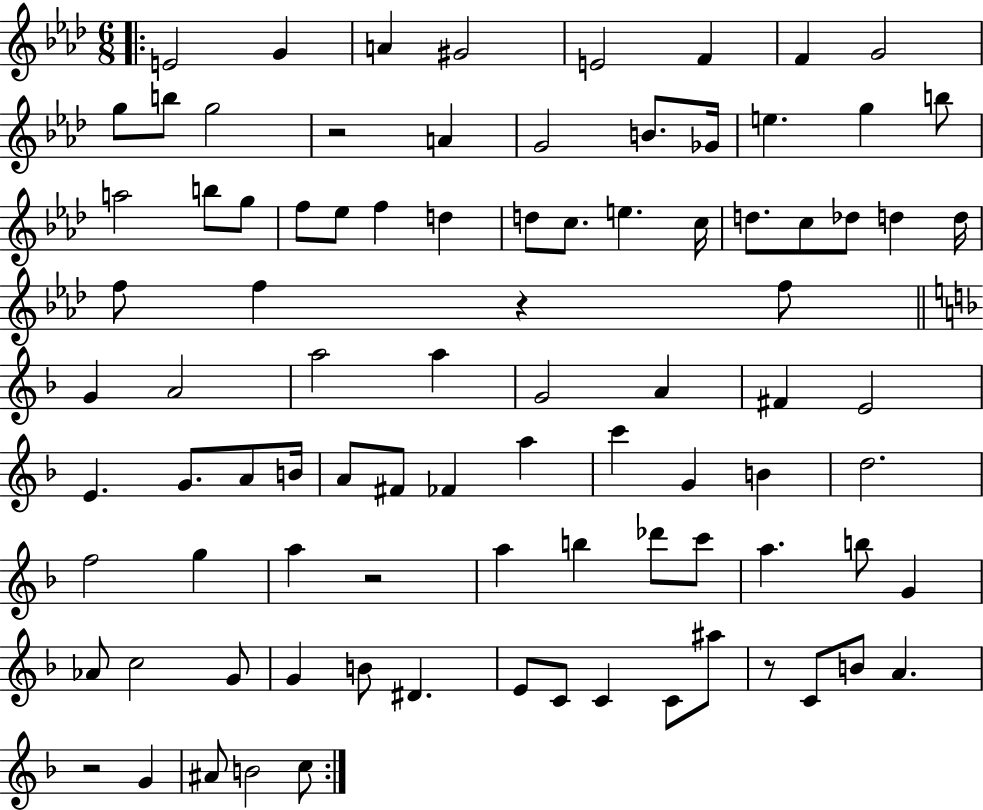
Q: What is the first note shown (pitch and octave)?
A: E4